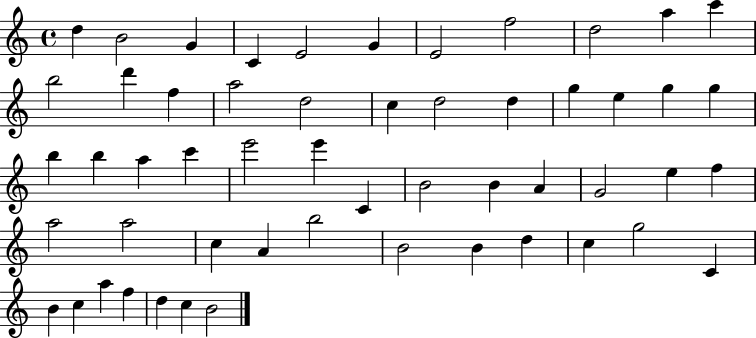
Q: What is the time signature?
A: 4/4